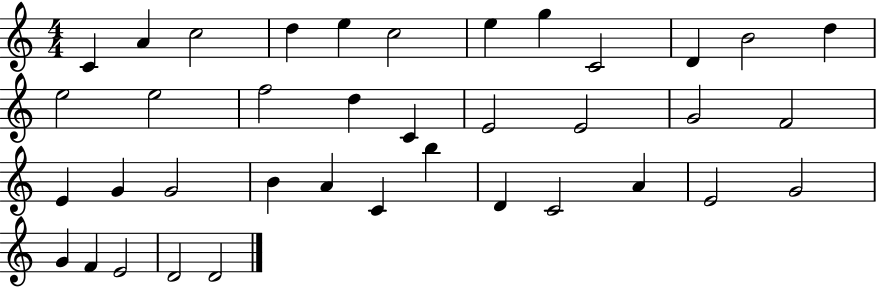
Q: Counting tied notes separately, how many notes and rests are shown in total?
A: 38